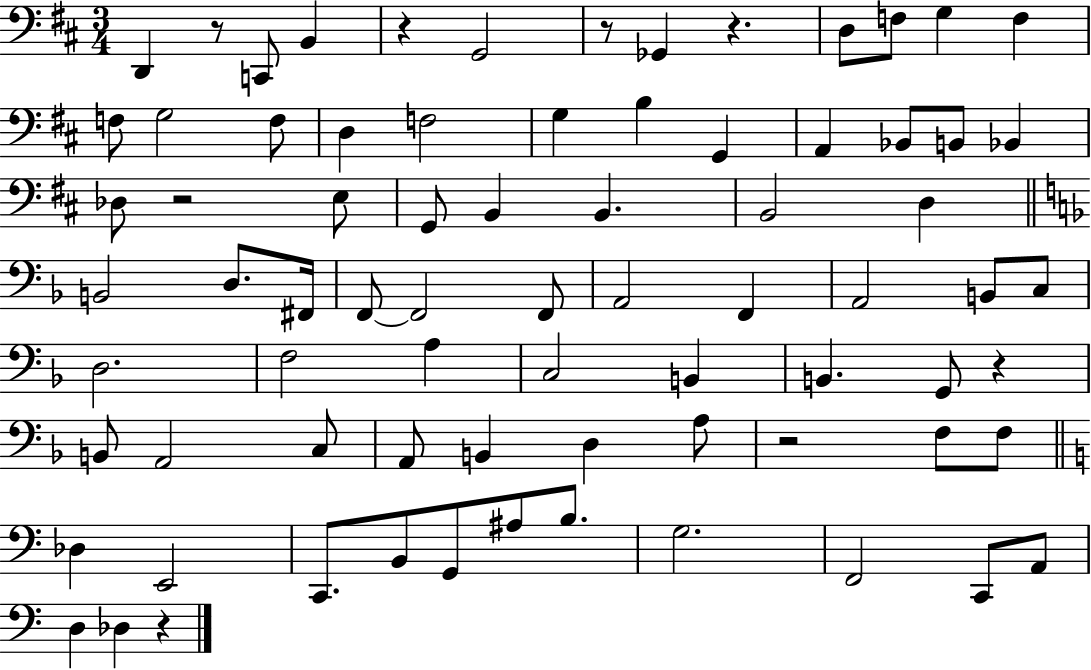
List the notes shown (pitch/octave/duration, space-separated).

D2/q R/e C2/e B2/q R/q G2/h R/e Gb2/q R/q. D3/e F3/e G3/q F3/q F3/e G3/h F3/e D3/q F3/h G3/q B3/q G2/q A2/q Bb2/e B2/e Bb2/q Db3/e R/h E3/e G2/e B2/q B2/q. B2/h D3/q B2/h D3/e. F#2/s F2/e F2/h F2/e A2/h F2/q A2/h B2/e C3/e D3/h. F3/h A3/q C3/h B2/q B2/q. G2/e R/q B2/e A2/h C3/e A2/e B2/q D3/q A3/e R/h F3/e F3/e Db3/q E2/h C2/e. B2/e G2/e A#3/e B3/e. G3/h. F2/h C2/e A2/e D3/q Db3/q R/q